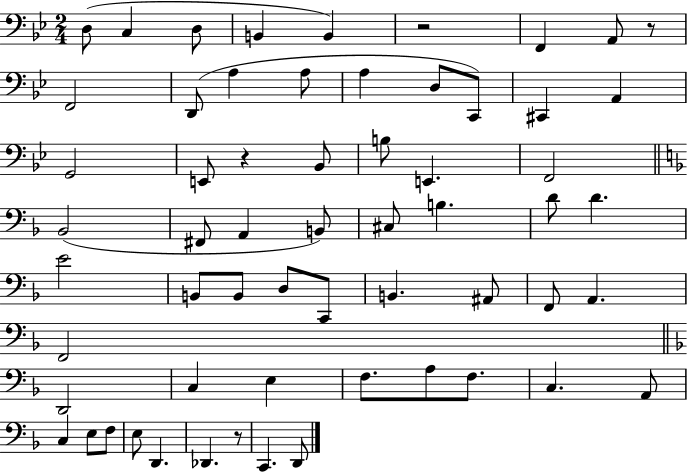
X:1
T:
M:2/4
L:1/8
K:Bb clef=bass
(D, C,2 D, | =B,,2 =B,,2) | z4 | F,,2 A,, z |
F,,4 | (D,, A,2 A, | A,2 D, C,,) | ^C,,2 A,,2 |
G,,4 | =E,, z2 B,, | =B, =E,,3 | F,,4 ||
K:F clef=bass
(B,,4 | ^F,, A,,2 =B,,) | ^C, =B,3 | D D3 |
E4 | =B,, =B,, D, C,, | =B,,3 ^A,, | F,, A,,3 |
F,,4 ||
K:F clef=bass
D,,4 | C,2 E,2 | F,3/2 A, F,3/2 | C,3 A,, |
C,2 E, F, | E, D,,3 | _D,,3 z | C,,3 D,, |]